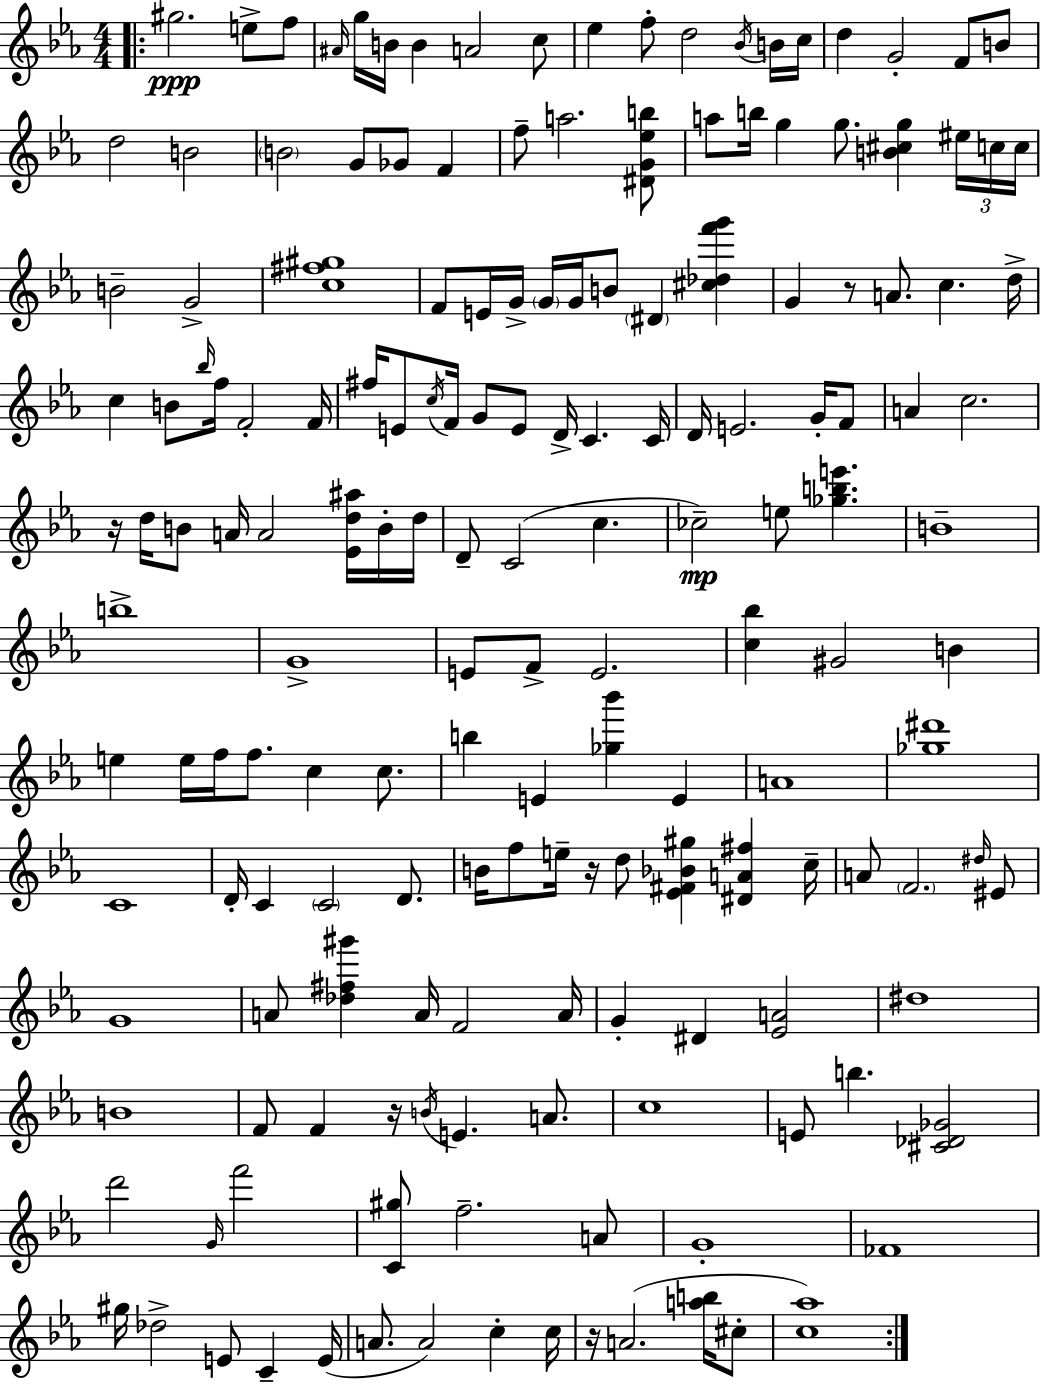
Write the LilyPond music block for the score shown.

{
  \clef treble
  \numericTimeSignature
  \time 4/4
  \key ees \major
  \repeat volta 2 { \bar ".|:" gis''2.\ppp e''8-> f''8 | \grace { ais'16 } g''16 b'16 b'4 a'2 c''8 | ees''4 f''8-. d''2 \acciaccatura { bes'16 } b'16 c''16 | d''4 g'2-. f'8 b'8 | \break d''2 b'2 | \parenthesize b'2 g'8 ges'8 f'4 | f''8-- a''2. <dis' g' ees'' b''>8 | a''8 b''16 g''4 g''8. <b' cis'' g''>4 \tuplet 3/2 { eis''16 c''16 c''16 } | \break b'2-- g'2-> | <c'' fis'' gis''>1 | f'8 e'16 g'16-> \parenthesize g'16 g'16 b'8 \parenthesize dis'4 <cis'' des'' f''' g'''>4 | g'4 r8 a'8. c''4. d''16-> | \break c''4 b'8 \grace { bes''16 } f''16 f'2-. f'16 | fis''16 e'8 \acciaccatura { c''16 } f'16 g'8 e'8 d'16-> c'4. c'16 | d'16 e'2. g'16-. f'8 | a'4 c''2. | \break r16 d''16 b'8 a'16 a'2 <ees' d'' ais''>16 b'16-. d''16 | d'8-- c'2( c''4. | ces''2--\mp) e''8 <ges'' b'' e'''>4. | b'1-- | \break b''1-> | g'1-> | e'8 f'8-> e'2. | <c'' bes''>4 gis'2 b'4 | \break e''4 e''16 f''16 f''8. c''4 c''8. | b''4 e'4 <ges'' bes'''>4 e'4 | a'1 | <ges'' dis'''>1 | \break c'1 | d'16-. c'4 \parenthesize c'2 d'8. | b'16 f''8 e''16-- r16 d''8 <ees' fis' bes' gis''>4 <dis' a' fis''>4 c''16-- | a'8 \parenthesize f'2. \grace { dis''16 } eis'8 | \break g'1 | a'8 <des'' fis'' gis'''>4 a'16 f'2 a'16 | g'4-. dis'4 <ees' a'>2 | dis''1 | \break b'1 | f'8 f'4 r16 \acciaccatura { b'16 } e'4. a'8. | c''1 | e'8 b''4. <cis' des' ges'>2 | \break d'''2 \grace { g'16 } f'''2 | <c' gis''>8 f''2.-- a'8 | g'1-. | fes'1 | \break gis''16 des''2-> e'8 c'4-- e'16( | a'8. a'2) c''4-. c''16 | r16 a'2.( <a'' b''>16 cis''8-. | <c'' aes''>1) | \break }
}